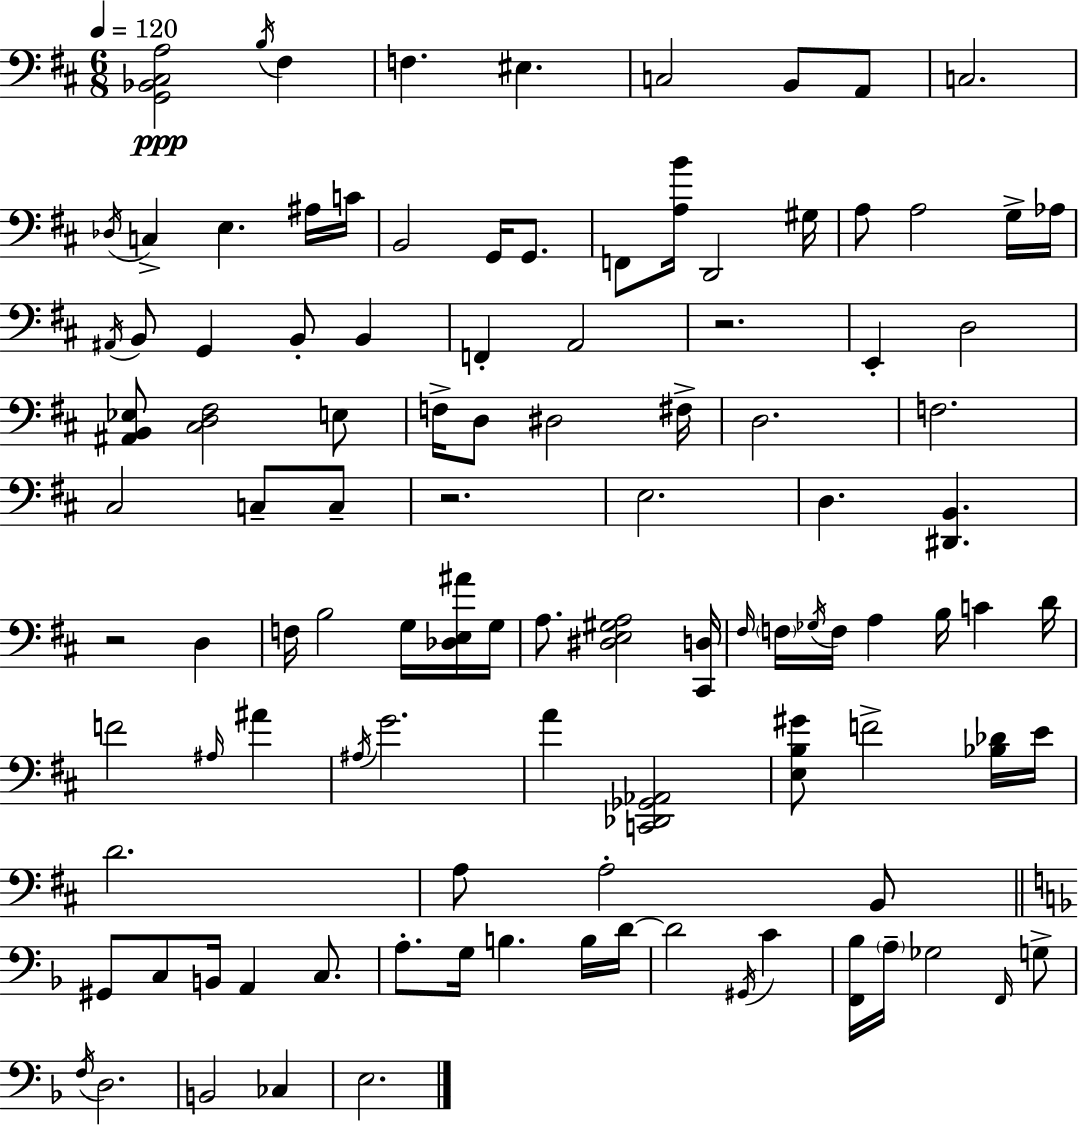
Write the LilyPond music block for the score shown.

{
  \clef bass
  \numericTimeSignature
  \time 6/8
  \key d \major
  \tempo 4 = 120
  <g, bes, cis a>2\ppp \acciaccatura { b16 } fis4 | f4. eis4. | c2 b,8 a,8 | c2. | \break \acciaccatura { des16 } c4-> e4. ais16 c'16 | b,2 g,16 g,8. | f,8 <a b'>16 d,2 gis16 | a8 a2 g16-> aes16 | \break \acciaccatura { ais,16 } b,8 g,4 b,8-. b,4 | f,4-. a,2 | r2. | e,4-. d2 | \break <ais, b, ees>8 <cis d fis>2 e8 | f16-> d8 dis2 fis16-> | d2. | f2. | \break cis2 c8-- c8-- | r2. | e2. | d4. <dis, b,>4. | \break r2 d4 | f16 b2 g16 <des e ais'>16 g16 | a8. <dis e gis a>2 <cis, d>16 | \grace { fis16 } \parenthesize f16 \acciaccatura { ges16 } f16 a4 b16 c'4 d'16 | \break f'2 \grace { ais16 } ais'4 | \acciaccatura { ais16 } g'2. | a'4 <c, des, ges, aes,>2 | <e b gis'>8 f'2-> <bes des'>16 e'16 | \break d'2. | a8 a2-. b,8 | \bar "||" \break \key d \minor gis,8 c8 b,16 a,4 c8. | a8.-. g16 b4. b16 d'16~ | d'2 \acciaccatura { gis,16 } c'4 | <f, bes>16 \parenthesize a16-- ges2 \grace { f,16 } g8-> | \break \acciaccatura { f16 } d2. | b,2 ces4 | e2. | \bar "|."
}